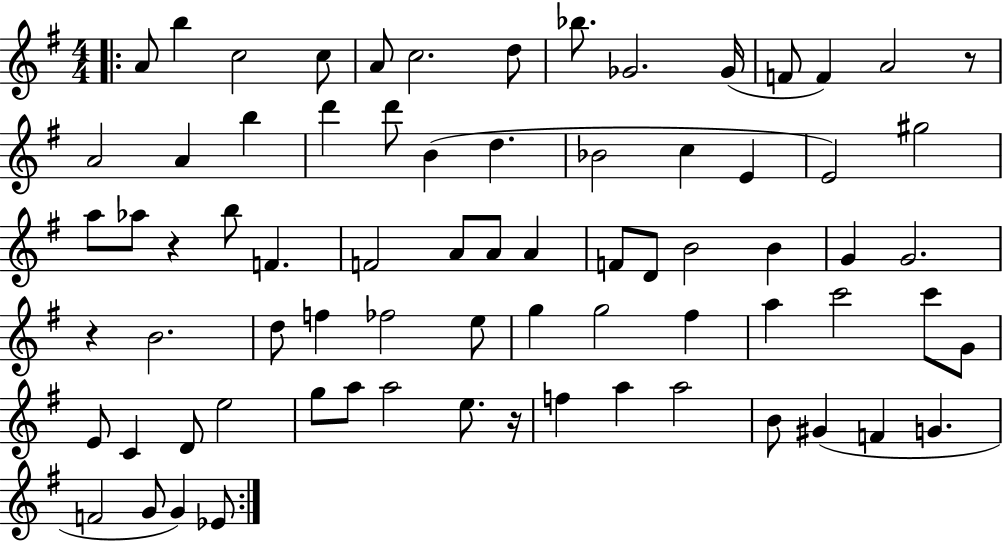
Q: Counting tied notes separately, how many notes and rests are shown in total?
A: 74